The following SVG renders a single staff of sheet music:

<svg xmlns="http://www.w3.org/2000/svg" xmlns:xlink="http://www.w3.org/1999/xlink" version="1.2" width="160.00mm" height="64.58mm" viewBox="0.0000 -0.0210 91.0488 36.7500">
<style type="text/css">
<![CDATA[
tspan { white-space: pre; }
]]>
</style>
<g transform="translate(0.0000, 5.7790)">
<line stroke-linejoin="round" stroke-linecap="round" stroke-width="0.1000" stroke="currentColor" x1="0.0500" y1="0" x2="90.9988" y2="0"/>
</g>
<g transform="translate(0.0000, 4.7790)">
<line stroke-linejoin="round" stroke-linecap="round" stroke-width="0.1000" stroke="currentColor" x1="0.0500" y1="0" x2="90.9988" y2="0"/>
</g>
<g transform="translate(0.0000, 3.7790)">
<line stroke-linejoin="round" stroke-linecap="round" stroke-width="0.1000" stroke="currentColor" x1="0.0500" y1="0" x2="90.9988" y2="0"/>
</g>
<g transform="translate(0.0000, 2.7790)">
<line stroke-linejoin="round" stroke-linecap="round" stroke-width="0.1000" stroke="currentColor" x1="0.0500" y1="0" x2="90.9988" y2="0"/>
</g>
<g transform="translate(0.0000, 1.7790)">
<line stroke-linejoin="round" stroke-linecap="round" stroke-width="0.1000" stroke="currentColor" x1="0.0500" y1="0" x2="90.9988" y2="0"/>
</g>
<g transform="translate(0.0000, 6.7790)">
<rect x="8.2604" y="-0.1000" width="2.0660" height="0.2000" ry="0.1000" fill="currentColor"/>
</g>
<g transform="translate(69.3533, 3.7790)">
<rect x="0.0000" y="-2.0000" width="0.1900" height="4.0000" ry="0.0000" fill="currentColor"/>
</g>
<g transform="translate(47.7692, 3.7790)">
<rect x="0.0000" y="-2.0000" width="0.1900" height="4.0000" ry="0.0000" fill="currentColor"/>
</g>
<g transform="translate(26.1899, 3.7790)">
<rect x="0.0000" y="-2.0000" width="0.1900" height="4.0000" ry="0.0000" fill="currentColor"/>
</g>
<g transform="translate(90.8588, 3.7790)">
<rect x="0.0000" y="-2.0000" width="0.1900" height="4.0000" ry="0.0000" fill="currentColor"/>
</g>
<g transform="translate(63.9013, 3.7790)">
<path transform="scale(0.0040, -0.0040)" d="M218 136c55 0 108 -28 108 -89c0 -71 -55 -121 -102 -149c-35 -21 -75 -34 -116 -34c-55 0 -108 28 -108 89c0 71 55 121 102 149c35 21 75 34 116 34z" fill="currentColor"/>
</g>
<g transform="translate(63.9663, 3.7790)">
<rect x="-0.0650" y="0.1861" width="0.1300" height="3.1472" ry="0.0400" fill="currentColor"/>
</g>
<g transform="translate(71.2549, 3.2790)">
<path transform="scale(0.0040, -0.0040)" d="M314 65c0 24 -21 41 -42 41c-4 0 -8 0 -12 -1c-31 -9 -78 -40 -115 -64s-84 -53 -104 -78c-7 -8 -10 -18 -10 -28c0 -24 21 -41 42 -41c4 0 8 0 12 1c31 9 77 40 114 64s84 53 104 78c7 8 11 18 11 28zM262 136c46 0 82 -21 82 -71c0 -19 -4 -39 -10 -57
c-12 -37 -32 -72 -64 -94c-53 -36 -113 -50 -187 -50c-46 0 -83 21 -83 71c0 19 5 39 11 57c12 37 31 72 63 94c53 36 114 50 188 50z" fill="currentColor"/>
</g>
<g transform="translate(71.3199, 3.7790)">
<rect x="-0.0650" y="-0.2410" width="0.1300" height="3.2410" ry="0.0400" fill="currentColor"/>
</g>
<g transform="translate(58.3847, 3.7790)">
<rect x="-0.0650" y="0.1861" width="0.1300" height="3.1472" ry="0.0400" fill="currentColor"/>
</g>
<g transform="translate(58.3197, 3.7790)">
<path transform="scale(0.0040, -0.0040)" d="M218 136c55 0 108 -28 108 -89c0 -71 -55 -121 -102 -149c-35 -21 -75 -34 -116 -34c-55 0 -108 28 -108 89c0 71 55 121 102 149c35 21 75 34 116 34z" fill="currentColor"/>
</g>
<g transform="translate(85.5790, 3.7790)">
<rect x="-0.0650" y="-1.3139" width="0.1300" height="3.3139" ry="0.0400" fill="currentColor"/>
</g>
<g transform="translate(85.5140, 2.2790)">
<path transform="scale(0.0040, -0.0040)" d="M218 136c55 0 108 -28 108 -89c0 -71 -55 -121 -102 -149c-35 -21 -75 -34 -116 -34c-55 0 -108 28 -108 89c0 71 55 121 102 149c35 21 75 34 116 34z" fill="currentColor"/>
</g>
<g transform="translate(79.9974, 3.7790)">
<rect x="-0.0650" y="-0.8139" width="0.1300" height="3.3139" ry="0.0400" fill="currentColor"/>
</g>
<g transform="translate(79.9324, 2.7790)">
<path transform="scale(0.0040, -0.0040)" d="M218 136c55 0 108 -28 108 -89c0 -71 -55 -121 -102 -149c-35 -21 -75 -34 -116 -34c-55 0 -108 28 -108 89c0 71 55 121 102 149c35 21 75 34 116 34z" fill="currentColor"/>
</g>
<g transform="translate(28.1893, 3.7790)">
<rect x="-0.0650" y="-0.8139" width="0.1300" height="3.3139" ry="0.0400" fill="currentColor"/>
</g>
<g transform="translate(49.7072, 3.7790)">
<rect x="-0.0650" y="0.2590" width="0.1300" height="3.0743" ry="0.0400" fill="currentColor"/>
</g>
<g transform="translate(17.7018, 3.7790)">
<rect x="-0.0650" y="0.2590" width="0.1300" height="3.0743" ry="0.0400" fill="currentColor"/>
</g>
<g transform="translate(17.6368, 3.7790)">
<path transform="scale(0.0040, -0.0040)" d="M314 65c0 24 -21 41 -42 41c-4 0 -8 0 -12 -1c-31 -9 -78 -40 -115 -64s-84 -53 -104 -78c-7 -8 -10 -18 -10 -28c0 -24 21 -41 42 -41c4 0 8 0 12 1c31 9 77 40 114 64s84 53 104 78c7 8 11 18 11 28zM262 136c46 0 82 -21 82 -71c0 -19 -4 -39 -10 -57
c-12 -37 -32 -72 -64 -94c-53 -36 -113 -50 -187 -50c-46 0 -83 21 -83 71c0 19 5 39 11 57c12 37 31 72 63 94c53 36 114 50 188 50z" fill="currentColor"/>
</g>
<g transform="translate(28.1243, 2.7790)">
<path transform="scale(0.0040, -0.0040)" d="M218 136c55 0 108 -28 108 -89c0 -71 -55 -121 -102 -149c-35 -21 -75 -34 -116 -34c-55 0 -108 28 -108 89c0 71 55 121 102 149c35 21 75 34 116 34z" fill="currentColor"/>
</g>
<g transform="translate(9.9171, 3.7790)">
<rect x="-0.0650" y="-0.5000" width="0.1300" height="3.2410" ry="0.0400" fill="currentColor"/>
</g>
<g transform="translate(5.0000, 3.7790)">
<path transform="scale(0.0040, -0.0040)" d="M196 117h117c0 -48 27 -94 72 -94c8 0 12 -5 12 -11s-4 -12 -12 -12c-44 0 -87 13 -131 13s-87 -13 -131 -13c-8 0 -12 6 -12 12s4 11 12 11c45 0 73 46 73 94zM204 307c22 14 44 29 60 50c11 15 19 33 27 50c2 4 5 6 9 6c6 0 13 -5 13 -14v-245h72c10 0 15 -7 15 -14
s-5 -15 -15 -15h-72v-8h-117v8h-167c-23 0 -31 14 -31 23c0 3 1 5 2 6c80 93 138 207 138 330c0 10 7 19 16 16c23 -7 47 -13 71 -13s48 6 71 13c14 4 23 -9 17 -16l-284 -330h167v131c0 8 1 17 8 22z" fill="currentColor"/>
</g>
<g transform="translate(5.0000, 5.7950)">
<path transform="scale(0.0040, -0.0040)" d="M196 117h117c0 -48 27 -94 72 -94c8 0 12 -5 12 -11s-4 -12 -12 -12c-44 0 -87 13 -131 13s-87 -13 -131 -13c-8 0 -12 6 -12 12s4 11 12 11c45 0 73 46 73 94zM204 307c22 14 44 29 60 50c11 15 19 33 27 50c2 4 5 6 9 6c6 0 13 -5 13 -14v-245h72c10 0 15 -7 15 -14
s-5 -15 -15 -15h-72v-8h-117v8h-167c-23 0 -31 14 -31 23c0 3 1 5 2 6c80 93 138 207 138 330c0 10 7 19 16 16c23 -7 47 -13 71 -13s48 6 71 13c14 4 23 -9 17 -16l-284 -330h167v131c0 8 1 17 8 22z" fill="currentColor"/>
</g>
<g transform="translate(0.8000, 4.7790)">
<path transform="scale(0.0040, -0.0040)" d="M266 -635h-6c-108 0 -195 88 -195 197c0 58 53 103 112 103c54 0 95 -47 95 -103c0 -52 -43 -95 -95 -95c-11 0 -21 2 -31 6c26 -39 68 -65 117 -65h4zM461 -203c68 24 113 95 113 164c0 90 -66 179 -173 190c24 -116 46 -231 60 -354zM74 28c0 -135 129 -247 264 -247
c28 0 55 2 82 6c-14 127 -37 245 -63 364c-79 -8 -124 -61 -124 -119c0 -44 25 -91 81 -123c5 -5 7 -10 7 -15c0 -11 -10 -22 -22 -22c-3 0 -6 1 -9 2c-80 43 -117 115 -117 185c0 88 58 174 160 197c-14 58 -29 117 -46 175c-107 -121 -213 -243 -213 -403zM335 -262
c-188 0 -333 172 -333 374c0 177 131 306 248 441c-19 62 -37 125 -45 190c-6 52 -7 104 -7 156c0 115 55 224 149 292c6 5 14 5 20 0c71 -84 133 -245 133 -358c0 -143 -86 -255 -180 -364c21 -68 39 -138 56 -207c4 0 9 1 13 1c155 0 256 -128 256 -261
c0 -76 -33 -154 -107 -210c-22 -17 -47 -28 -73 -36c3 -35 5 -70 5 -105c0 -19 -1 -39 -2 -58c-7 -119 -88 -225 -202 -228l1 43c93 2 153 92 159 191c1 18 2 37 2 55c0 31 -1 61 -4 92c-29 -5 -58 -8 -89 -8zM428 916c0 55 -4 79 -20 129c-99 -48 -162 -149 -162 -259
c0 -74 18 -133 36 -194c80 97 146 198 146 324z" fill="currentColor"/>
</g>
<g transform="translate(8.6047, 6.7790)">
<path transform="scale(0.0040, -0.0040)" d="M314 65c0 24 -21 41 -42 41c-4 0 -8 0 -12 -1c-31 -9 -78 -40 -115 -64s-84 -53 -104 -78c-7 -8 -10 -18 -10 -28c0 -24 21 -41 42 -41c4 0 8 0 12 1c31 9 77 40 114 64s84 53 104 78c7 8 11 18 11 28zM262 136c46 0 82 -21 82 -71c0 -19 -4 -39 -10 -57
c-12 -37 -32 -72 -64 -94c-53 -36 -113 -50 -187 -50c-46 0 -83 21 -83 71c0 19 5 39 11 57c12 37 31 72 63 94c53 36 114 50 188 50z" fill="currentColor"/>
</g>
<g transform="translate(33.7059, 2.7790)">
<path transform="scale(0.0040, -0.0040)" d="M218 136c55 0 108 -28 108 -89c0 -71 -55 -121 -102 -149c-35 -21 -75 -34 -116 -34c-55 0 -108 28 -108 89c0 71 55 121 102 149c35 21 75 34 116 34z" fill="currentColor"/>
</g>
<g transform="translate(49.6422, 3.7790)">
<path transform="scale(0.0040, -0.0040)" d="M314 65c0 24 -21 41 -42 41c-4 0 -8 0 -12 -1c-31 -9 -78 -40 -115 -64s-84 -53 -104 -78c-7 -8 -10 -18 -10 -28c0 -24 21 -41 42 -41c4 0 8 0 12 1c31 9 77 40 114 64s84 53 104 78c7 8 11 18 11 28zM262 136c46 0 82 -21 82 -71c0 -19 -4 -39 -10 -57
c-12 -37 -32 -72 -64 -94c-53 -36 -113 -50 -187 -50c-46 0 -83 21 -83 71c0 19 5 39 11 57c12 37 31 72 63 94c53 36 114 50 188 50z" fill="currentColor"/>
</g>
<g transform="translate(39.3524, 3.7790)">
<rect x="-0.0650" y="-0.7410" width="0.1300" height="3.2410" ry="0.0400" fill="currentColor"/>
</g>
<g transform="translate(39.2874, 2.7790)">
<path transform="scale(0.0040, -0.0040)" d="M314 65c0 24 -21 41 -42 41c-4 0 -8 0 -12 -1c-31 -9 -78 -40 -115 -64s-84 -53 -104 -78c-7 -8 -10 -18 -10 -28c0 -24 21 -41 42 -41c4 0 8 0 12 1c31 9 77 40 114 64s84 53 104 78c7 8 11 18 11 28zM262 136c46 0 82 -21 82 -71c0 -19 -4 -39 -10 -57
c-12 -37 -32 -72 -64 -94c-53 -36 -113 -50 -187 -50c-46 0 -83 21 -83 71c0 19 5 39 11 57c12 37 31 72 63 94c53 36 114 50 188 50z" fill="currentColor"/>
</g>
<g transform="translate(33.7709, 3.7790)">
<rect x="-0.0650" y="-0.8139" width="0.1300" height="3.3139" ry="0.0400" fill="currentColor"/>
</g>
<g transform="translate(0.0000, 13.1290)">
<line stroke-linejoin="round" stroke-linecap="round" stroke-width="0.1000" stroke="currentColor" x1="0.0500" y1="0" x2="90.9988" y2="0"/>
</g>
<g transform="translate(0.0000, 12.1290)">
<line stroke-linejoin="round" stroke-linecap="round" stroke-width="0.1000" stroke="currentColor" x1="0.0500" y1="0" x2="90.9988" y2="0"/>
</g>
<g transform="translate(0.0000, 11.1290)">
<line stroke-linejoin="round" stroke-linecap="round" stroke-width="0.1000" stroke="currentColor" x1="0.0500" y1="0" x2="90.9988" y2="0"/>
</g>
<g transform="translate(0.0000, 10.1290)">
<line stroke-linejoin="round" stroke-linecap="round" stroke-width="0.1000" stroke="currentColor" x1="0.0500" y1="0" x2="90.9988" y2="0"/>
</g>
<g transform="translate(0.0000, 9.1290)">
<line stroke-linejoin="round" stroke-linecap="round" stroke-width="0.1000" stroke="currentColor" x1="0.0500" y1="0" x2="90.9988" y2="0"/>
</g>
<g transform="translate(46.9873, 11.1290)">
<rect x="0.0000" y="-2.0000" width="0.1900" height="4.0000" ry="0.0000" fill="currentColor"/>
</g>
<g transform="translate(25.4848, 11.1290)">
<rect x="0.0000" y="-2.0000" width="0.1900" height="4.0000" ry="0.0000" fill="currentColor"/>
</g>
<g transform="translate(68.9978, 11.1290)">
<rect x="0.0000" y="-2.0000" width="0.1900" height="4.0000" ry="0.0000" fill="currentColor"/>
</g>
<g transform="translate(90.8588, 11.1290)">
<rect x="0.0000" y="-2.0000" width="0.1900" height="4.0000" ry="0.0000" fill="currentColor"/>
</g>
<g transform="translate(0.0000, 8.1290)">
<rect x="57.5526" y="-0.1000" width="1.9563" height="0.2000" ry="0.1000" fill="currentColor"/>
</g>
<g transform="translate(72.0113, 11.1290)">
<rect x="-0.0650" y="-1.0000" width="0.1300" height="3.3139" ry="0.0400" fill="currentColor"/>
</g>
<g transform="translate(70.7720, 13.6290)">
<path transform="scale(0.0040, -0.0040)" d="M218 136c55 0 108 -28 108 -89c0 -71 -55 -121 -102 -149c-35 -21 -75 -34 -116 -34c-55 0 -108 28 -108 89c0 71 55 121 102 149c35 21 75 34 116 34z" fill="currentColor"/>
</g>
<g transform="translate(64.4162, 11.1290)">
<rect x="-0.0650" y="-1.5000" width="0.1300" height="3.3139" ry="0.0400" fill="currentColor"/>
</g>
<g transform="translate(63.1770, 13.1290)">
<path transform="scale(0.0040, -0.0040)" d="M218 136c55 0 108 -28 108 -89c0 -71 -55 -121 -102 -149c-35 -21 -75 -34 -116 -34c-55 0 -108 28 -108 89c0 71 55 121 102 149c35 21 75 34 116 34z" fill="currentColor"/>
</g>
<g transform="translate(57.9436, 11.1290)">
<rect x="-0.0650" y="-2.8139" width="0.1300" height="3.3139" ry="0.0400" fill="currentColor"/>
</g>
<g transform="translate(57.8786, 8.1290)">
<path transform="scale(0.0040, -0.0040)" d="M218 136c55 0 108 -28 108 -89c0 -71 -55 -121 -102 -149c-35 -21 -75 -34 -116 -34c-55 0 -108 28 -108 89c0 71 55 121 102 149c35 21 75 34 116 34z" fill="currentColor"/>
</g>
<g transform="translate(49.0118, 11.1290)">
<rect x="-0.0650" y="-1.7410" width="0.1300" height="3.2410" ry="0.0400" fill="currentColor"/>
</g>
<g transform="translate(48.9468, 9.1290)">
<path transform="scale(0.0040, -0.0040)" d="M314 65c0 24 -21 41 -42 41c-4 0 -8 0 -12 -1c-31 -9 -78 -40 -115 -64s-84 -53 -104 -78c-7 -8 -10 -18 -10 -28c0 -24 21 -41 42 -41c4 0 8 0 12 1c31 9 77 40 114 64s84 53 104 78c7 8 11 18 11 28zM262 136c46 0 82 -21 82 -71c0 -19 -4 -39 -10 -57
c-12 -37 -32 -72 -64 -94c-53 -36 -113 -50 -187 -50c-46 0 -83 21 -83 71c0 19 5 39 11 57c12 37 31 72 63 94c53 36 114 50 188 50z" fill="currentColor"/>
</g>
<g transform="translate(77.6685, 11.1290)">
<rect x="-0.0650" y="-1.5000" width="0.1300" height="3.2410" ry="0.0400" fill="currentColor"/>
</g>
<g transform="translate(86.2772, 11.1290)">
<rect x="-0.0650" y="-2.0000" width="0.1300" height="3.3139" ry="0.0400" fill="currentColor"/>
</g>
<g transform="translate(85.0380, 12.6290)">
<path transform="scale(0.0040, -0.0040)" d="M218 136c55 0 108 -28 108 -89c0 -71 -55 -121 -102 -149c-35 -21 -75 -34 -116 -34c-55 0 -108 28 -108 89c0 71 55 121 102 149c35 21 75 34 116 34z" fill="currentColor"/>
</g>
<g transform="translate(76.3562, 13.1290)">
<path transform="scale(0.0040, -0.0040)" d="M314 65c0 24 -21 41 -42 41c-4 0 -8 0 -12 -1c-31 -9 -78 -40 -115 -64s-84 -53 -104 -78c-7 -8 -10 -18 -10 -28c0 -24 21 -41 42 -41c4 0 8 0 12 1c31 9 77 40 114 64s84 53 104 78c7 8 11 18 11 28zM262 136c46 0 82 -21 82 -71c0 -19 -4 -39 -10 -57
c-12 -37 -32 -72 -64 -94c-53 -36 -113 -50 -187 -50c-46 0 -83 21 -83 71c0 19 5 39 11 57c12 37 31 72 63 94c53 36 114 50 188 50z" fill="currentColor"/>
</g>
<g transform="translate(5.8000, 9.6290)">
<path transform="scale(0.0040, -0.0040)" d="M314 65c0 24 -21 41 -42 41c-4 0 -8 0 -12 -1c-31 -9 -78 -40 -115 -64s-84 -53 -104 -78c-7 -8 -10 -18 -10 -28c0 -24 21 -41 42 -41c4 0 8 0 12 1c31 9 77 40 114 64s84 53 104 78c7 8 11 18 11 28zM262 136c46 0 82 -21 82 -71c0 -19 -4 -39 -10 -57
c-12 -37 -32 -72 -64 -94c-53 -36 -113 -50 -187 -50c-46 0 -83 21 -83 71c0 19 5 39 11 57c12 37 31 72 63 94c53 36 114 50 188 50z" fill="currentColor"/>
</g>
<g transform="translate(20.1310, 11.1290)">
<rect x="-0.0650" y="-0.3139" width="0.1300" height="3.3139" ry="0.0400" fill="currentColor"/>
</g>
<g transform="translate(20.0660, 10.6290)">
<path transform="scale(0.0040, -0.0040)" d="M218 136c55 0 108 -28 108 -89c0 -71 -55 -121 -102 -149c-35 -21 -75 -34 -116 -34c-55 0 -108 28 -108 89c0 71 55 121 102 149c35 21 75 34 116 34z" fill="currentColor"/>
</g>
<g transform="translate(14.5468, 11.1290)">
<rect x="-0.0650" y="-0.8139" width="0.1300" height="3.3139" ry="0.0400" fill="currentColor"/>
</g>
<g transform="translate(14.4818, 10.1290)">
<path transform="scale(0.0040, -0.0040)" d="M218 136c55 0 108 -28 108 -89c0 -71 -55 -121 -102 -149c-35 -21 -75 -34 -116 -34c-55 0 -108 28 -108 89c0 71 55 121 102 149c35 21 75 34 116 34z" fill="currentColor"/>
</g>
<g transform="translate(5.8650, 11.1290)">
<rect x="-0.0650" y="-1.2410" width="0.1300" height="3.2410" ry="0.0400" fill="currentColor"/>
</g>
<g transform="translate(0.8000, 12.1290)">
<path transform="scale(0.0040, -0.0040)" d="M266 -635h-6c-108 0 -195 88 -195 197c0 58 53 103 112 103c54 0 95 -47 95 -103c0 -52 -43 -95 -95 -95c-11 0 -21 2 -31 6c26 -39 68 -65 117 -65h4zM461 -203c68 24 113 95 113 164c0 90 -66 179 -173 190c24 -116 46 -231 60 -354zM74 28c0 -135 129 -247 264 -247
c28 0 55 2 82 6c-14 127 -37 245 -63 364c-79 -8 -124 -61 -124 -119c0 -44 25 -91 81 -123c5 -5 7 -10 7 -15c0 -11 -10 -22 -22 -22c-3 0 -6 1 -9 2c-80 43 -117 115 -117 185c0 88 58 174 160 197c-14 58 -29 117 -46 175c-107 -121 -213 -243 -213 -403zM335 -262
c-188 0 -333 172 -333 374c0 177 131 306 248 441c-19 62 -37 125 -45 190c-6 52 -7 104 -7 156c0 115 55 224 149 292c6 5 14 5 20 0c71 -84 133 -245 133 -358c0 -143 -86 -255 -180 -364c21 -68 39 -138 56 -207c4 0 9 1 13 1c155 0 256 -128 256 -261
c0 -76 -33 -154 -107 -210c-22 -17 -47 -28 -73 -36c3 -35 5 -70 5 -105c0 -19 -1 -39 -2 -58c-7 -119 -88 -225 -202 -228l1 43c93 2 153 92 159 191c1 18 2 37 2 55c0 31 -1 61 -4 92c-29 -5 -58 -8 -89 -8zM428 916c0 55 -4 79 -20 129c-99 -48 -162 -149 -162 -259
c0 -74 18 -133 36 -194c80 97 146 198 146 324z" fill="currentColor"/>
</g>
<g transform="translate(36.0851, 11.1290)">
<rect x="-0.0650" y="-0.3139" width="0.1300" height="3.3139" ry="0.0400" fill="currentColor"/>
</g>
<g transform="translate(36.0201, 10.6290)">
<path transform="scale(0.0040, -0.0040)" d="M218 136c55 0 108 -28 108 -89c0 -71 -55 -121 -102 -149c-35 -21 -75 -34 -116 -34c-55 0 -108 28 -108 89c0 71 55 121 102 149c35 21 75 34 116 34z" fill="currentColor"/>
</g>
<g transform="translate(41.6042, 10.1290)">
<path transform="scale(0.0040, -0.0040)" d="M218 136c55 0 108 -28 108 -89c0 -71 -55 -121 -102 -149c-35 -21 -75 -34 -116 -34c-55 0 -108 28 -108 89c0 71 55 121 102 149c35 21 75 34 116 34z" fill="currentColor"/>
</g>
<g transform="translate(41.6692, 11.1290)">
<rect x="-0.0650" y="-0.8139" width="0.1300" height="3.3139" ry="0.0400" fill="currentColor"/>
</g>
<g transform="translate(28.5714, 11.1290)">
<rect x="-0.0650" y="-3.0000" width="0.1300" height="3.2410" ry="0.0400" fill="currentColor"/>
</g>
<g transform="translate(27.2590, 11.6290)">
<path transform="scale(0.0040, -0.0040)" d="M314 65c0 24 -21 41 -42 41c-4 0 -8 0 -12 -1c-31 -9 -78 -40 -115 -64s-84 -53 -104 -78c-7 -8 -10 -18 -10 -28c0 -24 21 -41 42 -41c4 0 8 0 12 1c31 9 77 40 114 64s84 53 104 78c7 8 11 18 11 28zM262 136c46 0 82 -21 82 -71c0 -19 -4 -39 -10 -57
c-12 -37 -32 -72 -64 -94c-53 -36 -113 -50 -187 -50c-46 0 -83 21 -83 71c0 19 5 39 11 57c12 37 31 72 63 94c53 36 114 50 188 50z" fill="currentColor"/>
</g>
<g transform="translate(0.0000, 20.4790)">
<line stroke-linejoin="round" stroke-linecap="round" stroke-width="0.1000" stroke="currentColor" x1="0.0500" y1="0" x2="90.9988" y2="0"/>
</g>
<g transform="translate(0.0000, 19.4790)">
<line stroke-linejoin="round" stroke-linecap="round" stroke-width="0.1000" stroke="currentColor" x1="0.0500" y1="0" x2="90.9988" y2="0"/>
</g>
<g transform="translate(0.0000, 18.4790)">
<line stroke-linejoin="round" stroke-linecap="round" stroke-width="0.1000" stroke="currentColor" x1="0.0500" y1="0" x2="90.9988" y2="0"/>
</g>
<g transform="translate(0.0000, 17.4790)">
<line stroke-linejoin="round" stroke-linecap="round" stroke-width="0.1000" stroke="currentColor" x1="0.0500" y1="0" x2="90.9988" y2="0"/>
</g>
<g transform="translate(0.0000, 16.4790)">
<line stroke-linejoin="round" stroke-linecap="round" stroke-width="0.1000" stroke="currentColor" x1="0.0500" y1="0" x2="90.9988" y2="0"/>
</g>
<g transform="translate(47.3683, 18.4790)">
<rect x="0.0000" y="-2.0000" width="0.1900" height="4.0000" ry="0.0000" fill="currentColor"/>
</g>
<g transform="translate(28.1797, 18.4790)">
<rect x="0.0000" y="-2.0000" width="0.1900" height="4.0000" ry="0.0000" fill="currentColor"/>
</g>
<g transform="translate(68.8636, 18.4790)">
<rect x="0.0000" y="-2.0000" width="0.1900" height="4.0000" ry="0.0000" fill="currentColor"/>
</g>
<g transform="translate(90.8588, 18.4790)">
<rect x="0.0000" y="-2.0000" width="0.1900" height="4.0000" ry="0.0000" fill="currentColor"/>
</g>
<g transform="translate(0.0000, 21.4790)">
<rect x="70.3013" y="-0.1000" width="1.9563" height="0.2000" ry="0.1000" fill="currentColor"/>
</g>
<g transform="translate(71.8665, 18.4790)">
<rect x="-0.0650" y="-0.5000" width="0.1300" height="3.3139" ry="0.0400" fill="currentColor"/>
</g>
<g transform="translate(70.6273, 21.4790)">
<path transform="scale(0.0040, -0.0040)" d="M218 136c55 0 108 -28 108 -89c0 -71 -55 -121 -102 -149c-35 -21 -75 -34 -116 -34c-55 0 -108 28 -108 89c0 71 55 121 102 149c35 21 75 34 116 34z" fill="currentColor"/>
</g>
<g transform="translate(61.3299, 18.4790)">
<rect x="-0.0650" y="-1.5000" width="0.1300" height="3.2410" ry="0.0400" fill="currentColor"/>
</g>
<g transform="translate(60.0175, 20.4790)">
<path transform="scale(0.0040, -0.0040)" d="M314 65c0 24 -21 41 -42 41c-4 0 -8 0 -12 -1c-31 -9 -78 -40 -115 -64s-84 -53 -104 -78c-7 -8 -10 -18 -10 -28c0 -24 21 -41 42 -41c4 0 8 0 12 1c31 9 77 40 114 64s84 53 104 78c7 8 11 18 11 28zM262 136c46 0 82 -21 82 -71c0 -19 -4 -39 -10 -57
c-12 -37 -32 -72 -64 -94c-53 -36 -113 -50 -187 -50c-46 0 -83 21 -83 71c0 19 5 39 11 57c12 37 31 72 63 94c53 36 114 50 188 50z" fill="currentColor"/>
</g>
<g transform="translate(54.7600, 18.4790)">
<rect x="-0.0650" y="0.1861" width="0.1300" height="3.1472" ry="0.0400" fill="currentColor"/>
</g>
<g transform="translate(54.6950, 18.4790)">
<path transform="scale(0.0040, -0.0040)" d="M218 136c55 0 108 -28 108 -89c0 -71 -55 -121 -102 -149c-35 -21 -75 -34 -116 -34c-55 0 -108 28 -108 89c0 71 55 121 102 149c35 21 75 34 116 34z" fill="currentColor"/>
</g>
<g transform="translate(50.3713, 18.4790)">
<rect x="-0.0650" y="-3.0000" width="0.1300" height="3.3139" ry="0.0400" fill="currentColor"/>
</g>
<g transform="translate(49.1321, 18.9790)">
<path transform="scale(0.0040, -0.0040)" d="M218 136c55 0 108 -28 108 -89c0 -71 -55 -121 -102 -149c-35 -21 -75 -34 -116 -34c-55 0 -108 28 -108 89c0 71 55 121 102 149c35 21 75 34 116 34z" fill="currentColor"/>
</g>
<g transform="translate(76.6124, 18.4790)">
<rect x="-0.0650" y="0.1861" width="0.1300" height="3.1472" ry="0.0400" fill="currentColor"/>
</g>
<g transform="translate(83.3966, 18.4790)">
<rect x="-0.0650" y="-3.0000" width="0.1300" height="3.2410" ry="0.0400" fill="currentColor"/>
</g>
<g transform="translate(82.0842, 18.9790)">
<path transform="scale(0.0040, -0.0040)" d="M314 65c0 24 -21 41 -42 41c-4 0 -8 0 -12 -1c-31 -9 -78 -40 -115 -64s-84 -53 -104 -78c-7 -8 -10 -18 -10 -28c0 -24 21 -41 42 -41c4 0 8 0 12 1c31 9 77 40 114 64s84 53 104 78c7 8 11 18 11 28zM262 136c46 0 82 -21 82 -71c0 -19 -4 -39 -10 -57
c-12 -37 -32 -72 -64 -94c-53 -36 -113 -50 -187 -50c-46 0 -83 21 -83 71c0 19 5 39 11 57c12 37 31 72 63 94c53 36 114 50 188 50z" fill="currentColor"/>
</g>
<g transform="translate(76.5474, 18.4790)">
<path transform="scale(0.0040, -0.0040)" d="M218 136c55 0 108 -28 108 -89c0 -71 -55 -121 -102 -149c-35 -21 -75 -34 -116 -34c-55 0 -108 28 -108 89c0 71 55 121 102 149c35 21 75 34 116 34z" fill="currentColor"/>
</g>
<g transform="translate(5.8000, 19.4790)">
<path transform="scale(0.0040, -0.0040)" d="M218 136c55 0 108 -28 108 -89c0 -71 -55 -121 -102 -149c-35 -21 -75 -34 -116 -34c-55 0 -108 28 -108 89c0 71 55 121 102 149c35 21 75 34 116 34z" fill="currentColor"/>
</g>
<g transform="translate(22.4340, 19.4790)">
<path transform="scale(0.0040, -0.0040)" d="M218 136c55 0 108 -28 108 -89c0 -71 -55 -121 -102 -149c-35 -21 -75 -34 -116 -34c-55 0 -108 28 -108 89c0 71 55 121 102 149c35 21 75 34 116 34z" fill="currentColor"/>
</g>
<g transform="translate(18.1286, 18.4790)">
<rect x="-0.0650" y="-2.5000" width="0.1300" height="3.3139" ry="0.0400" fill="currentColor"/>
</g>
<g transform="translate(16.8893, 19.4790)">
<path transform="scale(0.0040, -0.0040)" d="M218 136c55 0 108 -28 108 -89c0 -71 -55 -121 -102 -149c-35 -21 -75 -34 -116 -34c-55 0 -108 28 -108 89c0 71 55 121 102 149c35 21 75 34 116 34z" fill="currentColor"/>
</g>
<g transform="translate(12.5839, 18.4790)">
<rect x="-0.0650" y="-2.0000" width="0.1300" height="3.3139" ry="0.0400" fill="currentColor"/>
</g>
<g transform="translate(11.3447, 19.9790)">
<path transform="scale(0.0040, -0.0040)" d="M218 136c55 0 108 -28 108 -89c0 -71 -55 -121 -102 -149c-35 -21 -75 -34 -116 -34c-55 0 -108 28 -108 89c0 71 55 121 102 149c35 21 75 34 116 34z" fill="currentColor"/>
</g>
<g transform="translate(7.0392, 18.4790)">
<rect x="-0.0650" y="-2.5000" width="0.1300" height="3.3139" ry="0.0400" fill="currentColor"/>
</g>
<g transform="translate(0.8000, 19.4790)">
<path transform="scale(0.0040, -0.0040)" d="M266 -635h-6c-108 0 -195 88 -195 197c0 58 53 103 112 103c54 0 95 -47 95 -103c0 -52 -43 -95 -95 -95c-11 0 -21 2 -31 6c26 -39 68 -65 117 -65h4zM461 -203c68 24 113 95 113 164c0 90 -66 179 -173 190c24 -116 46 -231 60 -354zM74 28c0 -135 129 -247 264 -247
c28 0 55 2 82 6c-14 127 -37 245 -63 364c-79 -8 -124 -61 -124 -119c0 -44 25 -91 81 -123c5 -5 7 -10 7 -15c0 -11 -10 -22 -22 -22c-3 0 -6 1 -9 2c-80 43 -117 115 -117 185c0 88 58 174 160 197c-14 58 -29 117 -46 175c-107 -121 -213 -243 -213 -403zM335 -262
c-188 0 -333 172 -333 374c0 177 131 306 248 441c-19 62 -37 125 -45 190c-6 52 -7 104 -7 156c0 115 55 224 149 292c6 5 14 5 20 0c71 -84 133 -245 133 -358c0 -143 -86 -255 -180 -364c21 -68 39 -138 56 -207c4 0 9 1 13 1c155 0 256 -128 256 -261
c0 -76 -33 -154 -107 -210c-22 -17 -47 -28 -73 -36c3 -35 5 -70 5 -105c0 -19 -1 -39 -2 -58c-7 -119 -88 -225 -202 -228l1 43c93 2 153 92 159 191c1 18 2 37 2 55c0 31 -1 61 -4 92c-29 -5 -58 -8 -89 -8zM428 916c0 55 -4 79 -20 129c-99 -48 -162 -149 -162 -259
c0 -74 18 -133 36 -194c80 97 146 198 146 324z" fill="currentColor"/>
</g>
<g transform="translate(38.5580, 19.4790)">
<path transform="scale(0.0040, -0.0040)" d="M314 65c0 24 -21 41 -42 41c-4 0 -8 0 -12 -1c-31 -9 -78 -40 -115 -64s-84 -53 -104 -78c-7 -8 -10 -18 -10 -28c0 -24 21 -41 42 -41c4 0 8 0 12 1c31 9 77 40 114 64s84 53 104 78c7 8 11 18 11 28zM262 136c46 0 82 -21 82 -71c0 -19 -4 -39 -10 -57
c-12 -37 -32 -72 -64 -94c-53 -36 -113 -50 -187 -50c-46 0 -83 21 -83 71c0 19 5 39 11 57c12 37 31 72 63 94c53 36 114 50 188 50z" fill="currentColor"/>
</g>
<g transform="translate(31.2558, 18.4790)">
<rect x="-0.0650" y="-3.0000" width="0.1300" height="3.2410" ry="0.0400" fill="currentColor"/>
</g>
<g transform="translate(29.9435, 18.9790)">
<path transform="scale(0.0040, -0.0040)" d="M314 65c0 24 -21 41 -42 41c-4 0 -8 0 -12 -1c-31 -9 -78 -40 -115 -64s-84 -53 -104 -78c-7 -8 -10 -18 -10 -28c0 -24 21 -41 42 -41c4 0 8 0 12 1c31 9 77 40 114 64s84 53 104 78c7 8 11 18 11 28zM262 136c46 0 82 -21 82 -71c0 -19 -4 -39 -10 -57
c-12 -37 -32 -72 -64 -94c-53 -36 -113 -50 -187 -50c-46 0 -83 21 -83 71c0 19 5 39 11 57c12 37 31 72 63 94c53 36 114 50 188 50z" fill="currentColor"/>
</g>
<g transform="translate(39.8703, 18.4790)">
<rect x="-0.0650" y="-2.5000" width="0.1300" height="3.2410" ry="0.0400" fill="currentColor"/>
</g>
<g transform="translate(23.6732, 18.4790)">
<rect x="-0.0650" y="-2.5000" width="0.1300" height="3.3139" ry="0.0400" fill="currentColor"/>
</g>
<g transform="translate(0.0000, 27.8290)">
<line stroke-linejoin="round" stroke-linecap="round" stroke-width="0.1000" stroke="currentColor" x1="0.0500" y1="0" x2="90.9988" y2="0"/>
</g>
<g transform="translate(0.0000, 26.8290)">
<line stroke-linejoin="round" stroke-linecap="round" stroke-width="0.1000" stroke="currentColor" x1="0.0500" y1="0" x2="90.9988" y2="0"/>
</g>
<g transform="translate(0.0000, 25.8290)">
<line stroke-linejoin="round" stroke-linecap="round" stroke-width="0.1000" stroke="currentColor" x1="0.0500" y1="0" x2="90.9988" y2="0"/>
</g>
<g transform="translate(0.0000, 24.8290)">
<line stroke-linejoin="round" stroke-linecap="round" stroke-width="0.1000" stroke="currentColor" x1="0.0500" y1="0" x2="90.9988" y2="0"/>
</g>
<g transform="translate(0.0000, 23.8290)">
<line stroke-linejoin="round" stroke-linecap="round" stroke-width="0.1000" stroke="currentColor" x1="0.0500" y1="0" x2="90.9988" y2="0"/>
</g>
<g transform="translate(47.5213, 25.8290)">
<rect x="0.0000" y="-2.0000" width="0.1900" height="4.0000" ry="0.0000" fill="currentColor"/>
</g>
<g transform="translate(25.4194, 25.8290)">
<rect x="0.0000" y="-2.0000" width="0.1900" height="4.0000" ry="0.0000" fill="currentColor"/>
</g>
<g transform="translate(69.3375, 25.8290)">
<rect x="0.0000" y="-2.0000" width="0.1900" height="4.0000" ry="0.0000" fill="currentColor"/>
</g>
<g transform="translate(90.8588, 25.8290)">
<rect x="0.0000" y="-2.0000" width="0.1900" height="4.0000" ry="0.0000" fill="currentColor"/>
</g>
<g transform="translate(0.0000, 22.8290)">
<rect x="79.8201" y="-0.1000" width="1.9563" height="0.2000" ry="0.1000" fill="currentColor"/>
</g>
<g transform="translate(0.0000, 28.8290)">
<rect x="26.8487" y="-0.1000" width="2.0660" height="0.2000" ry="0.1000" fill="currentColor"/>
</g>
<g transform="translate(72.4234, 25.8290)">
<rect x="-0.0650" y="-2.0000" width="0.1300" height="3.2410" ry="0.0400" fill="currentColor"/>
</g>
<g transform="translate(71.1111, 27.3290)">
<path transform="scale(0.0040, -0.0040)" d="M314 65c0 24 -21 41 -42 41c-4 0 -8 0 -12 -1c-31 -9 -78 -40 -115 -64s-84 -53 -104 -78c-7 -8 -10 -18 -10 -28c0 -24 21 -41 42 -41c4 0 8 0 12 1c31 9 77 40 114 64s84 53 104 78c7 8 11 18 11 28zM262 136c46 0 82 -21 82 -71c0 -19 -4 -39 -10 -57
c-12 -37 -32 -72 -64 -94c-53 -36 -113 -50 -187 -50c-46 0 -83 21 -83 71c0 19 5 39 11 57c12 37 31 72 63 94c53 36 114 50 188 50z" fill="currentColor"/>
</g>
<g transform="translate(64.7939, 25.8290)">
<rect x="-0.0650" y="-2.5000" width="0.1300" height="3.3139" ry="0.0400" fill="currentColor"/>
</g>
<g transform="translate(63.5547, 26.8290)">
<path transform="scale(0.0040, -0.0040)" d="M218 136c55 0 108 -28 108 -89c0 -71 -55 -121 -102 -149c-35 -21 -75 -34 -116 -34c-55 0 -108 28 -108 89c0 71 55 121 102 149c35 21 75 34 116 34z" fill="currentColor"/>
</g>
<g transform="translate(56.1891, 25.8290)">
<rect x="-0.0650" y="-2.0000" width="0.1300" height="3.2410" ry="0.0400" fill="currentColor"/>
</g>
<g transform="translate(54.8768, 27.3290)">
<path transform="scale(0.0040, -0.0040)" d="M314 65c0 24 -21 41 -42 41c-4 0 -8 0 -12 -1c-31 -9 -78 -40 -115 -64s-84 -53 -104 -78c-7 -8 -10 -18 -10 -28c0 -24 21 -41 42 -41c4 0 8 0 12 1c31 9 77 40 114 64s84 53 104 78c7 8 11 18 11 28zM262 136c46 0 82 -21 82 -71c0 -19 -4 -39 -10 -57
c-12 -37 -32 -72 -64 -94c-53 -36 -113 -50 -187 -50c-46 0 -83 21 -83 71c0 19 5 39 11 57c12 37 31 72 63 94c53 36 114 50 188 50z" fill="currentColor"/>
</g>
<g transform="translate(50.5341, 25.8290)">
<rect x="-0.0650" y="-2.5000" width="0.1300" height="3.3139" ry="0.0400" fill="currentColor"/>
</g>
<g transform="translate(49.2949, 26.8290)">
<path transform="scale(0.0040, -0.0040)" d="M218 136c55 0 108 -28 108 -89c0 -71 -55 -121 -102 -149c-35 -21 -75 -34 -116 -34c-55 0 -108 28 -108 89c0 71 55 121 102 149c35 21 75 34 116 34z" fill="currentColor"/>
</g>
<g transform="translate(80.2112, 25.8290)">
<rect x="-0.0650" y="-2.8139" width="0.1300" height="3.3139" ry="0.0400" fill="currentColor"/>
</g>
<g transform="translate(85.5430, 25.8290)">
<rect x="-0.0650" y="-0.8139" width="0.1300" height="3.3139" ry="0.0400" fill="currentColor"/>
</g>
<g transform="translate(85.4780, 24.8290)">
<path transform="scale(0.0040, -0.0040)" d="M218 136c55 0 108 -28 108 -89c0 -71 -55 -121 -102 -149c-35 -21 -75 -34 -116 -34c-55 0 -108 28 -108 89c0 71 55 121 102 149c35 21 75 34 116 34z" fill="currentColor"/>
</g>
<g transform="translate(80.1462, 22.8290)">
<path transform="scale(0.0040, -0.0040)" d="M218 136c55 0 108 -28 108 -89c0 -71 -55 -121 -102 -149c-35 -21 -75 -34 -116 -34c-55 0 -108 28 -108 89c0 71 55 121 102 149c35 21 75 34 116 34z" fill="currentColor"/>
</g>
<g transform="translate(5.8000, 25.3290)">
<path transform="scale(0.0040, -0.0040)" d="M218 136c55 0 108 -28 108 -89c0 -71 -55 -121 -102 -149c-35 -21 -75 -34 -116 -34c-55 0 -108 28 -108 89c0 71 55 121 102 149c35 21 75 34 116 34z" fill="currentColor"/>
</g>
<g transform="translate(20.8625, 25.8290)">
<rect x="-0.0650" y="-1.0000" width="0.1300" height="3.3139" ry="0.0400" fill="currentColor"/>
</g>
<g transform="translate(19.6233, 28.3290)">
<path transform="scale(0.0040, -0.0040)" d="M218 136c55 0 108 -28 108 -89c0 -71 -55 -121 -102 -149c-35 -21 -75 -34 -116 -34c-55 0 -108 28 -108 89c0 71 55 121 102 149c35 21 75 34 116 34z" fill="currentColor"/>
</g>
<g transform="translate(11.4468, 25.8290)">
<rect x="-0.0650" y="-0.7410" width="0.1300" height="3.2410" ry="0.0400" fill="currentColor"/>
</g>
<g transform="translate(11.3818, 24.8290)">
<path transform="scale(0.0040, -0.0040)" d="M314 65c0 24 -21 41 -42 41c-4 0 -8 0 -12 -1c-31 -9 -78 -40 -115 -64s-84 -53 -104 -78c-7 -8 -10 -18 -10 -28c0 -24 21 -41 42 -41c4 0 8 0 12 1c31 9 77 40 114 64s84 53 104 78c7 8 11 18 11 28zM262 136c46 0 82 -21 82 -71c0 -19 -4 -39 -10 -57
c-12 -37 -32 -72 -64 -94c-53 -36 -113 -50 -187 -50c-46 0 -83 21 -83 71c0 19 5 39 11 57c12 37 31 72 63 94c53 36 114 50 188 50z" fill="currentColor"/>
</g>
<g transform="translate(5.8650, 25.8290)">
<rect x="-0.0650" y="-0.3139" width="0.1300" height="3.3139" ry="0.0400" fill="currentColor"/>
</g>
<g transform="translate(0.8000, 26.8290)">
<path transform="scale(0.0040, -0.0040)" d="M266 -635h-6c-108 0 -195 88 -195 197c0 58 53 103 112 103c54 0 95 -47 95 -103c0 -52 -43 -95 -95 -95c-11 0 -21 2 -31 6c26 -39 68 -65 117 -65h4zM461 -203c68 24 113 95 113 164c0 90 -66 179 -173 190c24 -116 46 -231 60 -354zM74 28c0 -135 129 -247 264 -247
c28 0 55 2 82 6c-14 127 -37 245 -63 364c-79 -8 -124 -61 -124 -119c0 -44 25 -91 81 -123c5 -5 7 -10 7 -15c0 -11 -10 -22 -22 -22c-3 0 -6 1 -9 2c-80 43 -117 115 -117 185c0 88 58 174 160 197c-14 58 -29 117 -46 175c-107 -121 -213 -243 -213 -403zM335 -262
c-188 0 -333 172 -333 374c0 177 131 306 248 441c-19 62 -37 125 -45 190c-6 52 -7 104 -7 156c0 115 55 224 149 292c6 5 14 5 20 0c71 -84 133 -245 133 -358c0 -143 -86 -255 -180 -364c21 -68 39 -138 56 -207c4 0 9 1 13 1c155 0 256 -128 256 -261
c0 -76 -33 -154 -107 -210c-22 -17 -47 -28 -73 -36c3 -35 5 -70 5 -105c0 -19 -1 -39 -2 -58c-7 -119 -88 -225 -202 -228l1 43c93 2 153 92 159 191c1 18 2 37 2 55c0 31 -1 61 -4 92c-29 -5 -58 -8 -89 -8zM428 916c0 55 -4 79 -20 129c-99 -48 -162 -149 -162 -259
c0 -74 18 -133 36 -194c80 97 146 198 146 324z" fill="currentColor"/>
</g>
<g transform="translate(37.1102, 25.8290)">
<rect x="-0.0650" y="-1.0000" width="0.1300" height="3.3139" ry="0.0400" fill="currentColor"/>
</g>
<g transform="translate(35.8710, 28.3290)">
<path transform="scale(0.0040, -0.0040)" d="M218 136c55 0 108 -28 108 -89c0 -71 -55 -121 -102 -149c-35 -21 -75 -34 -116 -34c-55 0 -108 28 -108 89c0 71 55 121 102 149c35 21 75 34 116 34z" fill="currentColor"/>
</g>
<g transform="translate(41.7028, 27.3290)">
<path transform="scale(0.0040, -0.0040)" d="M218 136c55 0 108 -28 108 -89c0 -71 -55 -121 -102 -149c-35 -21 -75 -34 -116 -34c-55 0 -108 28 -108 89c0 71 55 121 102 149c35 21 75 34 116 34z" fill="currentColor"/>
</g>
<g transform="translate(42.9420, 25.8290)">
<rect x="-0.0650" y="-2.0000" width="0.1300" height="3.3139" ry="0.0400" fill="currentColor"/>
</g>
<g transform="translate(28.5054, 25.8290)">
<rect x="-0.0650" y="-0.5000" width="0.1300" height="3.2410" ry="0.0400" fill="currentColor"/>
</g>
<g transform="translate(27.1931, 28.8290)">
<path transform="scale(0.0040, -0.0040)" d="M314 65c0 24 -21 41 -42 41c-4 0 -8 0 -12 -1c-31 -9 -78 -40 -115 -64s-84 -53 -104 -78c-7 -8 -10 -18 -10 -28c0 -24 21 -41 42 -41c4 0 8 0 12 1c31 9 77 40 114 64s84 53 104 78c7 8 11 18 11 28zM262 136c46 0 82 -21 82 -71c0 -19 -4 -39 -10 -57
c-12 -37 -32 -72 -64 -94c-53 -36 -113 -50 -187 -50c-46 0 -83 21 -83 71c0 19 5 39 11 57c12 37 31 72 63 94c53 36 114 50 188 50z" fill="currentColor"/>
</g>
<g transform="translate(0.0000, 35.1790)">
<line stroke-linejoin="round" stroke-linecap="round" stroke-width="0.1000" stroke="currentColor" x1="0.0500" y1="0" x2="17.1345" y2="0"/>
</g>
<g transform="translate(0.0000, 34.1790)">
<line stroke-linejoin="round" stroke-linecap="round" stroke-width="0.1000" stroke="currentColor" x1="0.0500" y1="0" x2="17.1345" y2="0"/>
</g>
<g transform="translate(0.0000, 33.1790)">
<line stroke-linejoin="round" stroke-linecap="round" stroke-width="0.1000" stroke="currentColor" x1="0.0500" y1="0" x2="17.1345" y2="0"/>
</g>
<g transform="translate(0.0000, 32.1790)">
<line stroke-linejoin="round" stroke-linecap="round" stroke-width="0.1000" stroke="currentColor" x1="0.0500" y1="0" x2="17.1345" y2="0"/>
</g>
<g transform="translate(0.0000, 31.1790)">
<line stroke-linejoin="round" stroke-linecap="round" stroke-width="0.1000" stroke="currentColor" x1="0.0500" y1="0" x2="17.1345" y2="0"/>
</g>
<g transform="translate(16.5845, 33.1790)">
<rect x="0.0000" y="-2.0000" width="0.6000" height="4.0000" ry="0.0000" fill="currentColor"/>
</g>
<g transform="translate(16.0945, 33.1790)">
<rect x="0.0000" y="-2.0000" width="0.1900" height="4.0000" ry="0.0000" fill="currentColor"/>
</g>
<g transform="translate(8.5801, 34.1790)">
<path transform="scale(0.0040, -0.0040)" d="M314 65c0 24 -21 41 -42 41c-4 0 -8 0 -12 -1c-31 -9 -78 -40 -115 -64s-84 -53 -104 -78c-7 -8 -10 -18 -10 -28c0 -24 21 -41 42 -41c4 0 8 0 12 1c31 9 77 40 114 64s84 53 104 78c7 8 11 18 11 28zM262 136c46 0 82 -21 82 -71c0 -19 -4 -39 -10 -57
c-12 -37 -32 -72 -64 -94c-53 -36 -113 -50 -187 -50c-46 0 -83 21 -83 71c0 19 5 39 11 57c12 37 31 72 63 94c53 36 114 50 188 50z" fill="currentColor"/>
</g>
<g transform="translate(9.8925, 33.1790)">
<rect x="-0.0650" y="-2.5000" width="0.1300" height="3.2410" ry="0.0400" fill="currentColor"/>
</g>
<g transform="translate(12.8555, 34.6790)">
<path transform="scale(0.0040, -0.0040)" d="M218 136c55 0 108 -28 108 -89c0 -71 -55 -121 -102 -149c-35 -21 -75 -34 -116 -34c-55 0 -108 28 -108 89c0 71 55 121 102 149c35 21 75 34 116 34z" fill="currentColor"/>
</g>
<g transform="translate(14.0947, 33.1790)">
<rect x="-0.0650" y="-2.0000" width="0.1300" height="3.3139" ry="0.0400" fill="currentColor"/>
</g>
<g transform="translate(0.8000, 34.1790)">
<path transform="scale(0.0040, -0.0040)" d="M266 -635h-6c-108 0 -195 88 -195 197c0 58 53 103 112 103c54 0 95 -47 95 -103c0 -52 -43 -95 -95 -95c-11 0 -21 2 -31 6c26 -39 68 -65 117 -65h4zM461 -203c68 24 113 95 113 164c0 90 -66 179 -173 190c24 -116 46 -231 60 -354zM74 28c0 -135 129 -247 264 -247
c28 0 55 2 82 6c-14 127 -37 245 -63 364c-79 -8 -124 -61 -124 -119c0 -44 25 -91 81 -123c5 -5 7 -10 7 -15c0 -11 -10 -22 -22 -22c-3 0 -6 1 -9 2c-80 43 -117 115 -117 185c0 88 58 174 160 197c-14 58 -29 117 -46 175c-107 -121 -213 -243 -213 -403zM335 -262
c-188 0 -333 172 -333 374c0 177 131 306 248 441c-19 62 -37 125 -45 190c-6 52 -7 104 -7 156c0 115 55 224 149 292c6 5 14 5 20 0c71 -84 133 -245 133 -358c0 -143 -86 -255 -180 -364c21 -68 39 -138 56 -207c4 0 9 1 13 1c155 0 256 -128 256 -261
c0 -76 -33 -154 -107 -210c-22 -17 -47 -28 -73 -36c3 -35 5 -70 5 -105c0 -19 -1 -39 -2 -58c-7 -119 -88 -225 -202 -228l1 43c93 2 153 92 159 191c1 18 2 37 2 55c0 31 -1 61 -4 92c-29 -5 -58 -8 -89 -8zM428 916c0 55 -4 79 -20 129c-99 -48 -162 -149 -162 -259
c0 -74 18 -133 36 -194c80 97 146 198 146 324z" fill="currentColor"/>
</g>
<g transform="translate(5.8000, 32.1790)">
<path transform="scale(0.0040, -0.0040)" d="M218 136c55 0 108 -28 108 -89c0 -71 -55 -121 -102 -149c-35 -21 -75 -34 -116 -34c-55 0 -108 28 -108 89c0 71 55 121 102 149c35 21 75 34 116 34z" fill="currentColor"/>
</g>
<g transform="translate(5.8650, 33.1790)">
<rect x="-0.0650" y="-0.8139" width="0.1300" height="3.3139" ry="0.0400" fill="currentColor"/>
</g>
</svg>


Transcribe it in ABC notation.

X:1
T:
M:4/4
L:1/8
K:C
C4 B4 | d2 d2 d4 | B4 B2 B2 | c4 d2 e2 |
e4 d2 c2 | A4 c2 d2 | f4 a2 E2 | D2 E4 F2 |
G2 F2 G2 G2 | A4 G4 | A2 B2 E4 | C2 B2 A4 |
c2 d4 D2 | C4 D2 F2 | G2 F4 G2 | F4 a2 d2 |
d2 G4 F2 |]